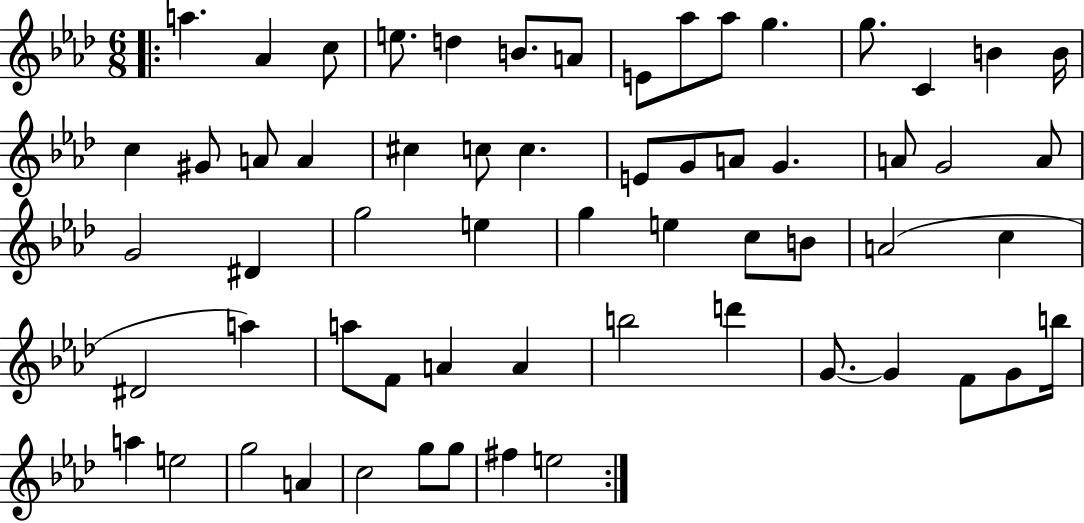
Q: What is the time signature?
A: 6/8